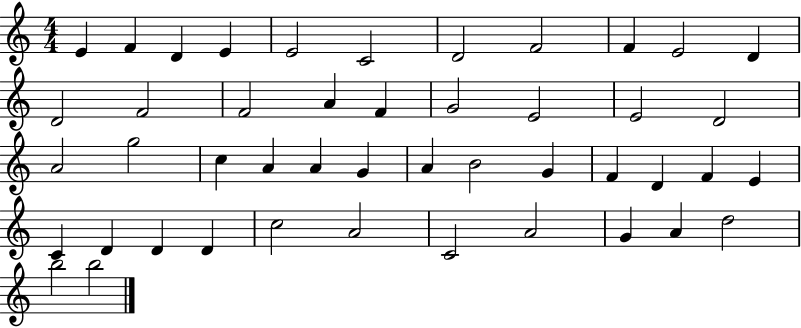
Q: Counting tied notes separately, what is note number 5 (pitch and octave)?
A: E4